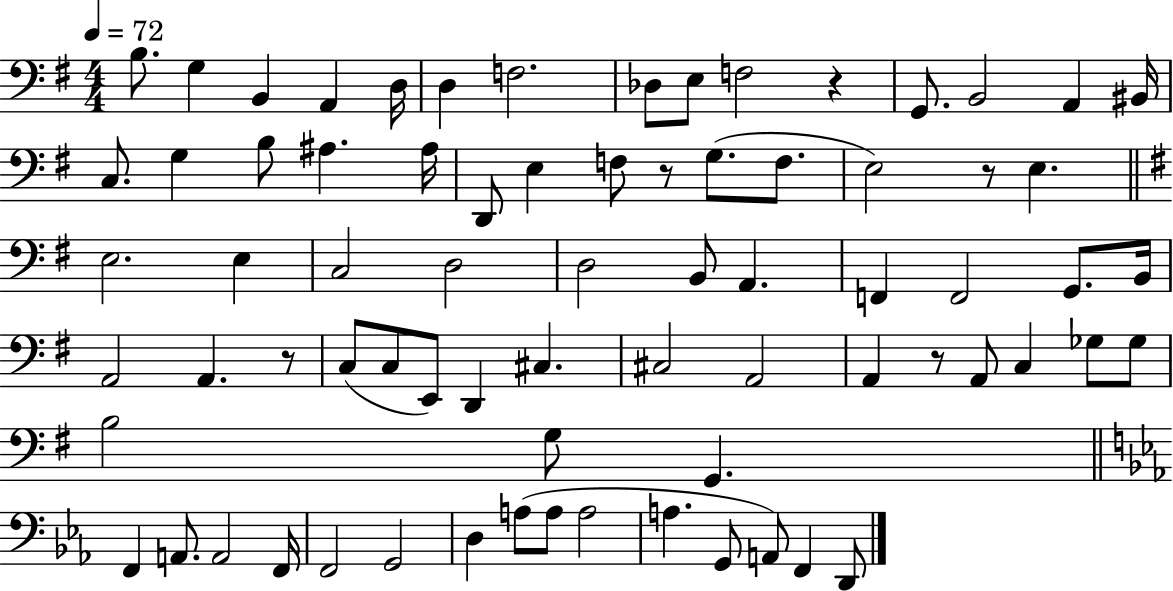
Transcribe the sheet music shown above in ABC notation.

X:1
T:
M:4/4
L:1/8
Q:1/4=72
K:G clef=bass
B,3/2 G,2 B,,2 A,,2 D,/2 | D,2 =F,6 | _D, E, =F,4 z2 | G,,3/2 B,,4 A,,2 ^B,,/2 |
C,3/2 G,2 B, ^A,3 ^A,/2 | D,, E,2 =F, z (G,3/2 =F,3/2 | E,4) z E,3 ||
K:G clef=bass
E,6 E,2 | C,4 D,4 | D,4 B,, A,,3 | =F,,2 =F,,4 G,,3/2 B,,/2 |
A,,4 A,,3 z | (C, C, E,,) D,,2 ^C,3 | ^C,4 A,,4 | A,,2 z A,, C,2 _G, _G, |
B,4 G, G,,3 ||
K:Eb clef=bass
F,,2 =A,,3/2 =A,,4 F,,/2 | F,,4 G,,4 | D,2 (=A, =A, =A,4 | =A,3 G,, =A,,) F,,2 D,, |]